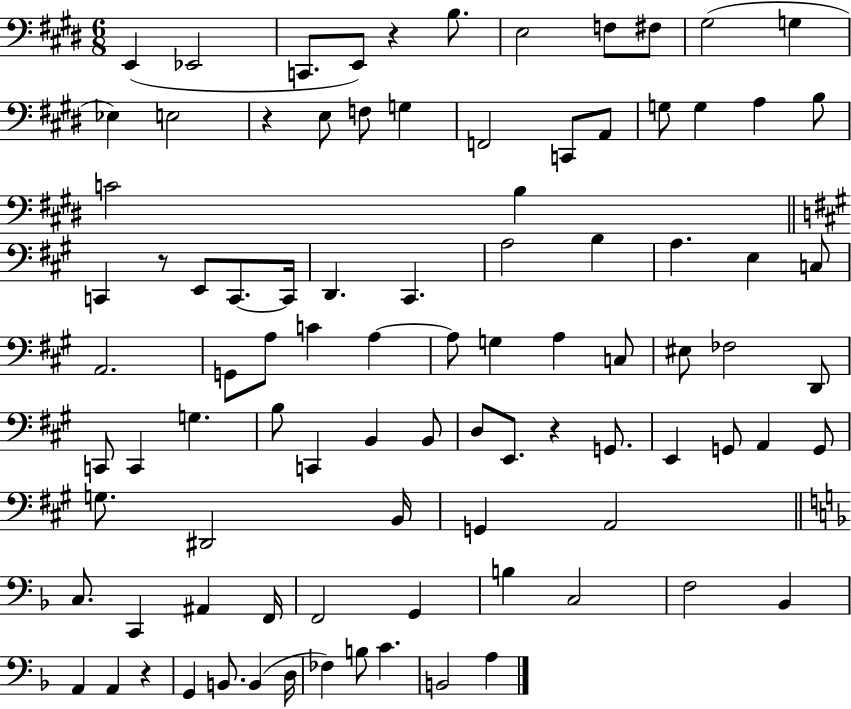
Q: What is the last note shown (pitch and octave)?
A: A3